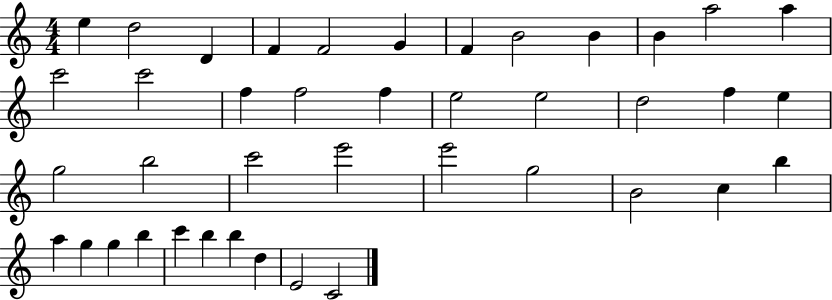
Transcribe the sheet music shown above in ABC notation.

X:1
T:
M:4/4
L:1/8
K:C
e2 d4 D2 | F2 F4 G2 | F2 B4 B2 | B2 a4 a2 |
c'4 c'4 | f2 f4 f2 | e4 e4 | d4 f2 e2 |
g4 b4 | c'4 e'4 | e'4 g4 | B4 c2 b2 |
a2 g2 g2 b2 | c'2 b2 b2 d2 | E4 C4 |]